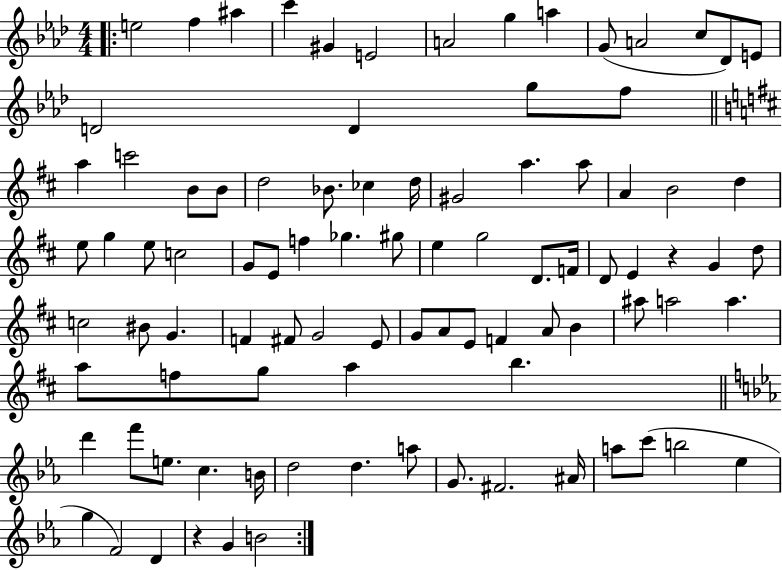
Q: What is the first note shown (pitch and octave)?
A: E5